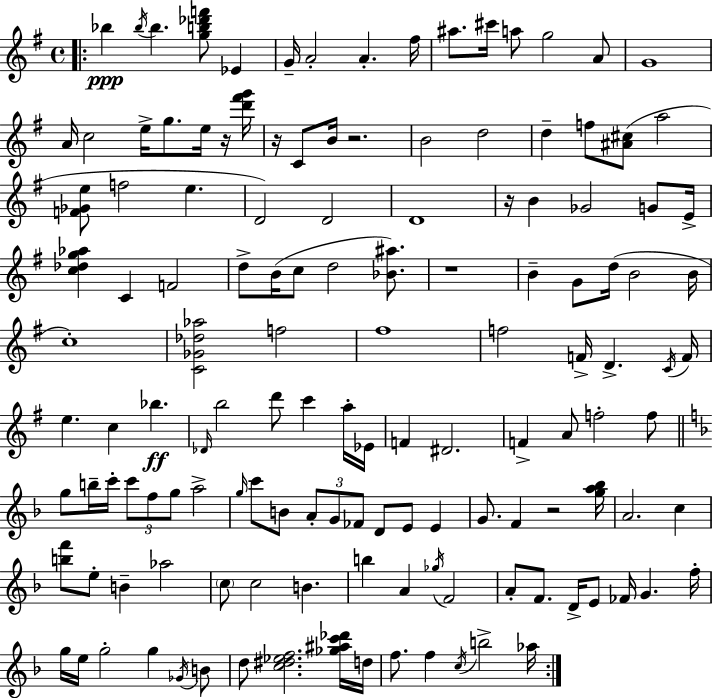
Bb5/q {Bb5/s} Bb5/q. [G5,B5,Db6,F6]/e Eb4/q G4/s A4/h A4/q. F#5/s A#5/e. C#6/s A5/e G5/h A4/e G4/w A4/s C5/h E5/s G5/e. E5/s R/s [D6,F#6,G6]/s R/s C4/e B4/s R/h. B4/h D5/h D5/q F5/e [A#4,C#5]/e A5/h [F4,Gb4,E5]/e F5/h E5/q. D4/h D4/h D4/w R/s B4/q Gb4/h G4/e E4/s [C5,Db5,G5,Ab5]/q C4/q F4/h D5/e B4/s C5/e D5/h [Bb4,A#5]/e. R/w B4/q G4/e D5/s B4/h B4/s C5/w [C4,Gb4,Db5,Ab5]/h F5/h F#5/w F5/h F4/s D4/q. {C4/s} F4/s E5/q. C5/q Bb5/q. {Db4/s} B5/h D6/e C6/q A5/s Eb4/s F4/q D#4/h. F4/q A4/e F5/h F5/e G5/e B5/s C6/s 3(C6/e F5/e G5/e) A5/h {G5/s} C6/e B4/e 3(A4/e G4/e Fb4/e) D4/e E4/e E4/q G4/e. F4/q R/h [G5,A5,Bb5]/s A4/h. C5/q [B5,F6]/e E5/e B4/q Ab5/h C5/e C5/h B4/q. B5/q A4/q {Gb5/s} F4/h A4/e F4/e. D4/s E4/e Fb4/s G4/q. F5/s G5/s E5/s G5/h G5/q {Gb4/s} B4/e D5/e [C5,D#5,Eb5,F5]/h. [Gb5,A#5,C6,Db6]/s D5/s F5/e. F5/q {C5/s} B5/h Ab5/s